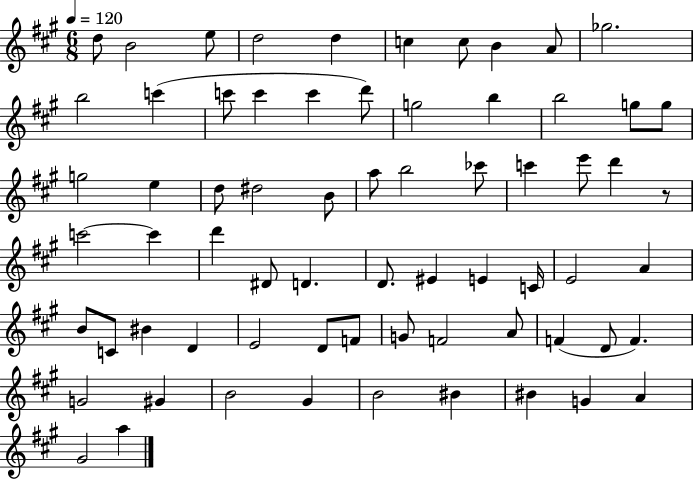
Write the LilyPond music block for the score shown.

{
  \clef treble
  \numericTimeSignature
  \time 6/8
  \key a \major
  \tempo 4 = 120
  d''8 b'2 e''8 | d''2 d''4 | c''4 c''8 b'4 a'8 | ges''2. | \break b''2 c'''4( | c'''8 c'''4 c'''4 d'''8) | g''2 b''4 | b''2 g''8 g''8 | \break g''2 e''4 | d''8 dis''2 b'8 | a''8 b''2 ces'''8 | c'''4 e'''8 d'''4 r8 | \break c'''2~ c'''4 | d'''4 dis'8 d'4. | d'8. eis'4 e'4 c'16 | e'2 a'4 | \break b'8 c'8 bis'4 d'4 | e'2 d'8 f'8 | g'8 f'2 a'8 | f'4( d'8 f'4.) | \break g'2 gis'4 | b'2 gis'4 | b'2 bis'4 | bis'4 g'4 a'4 | \break gis'2 a''4 | \bar "|."
}